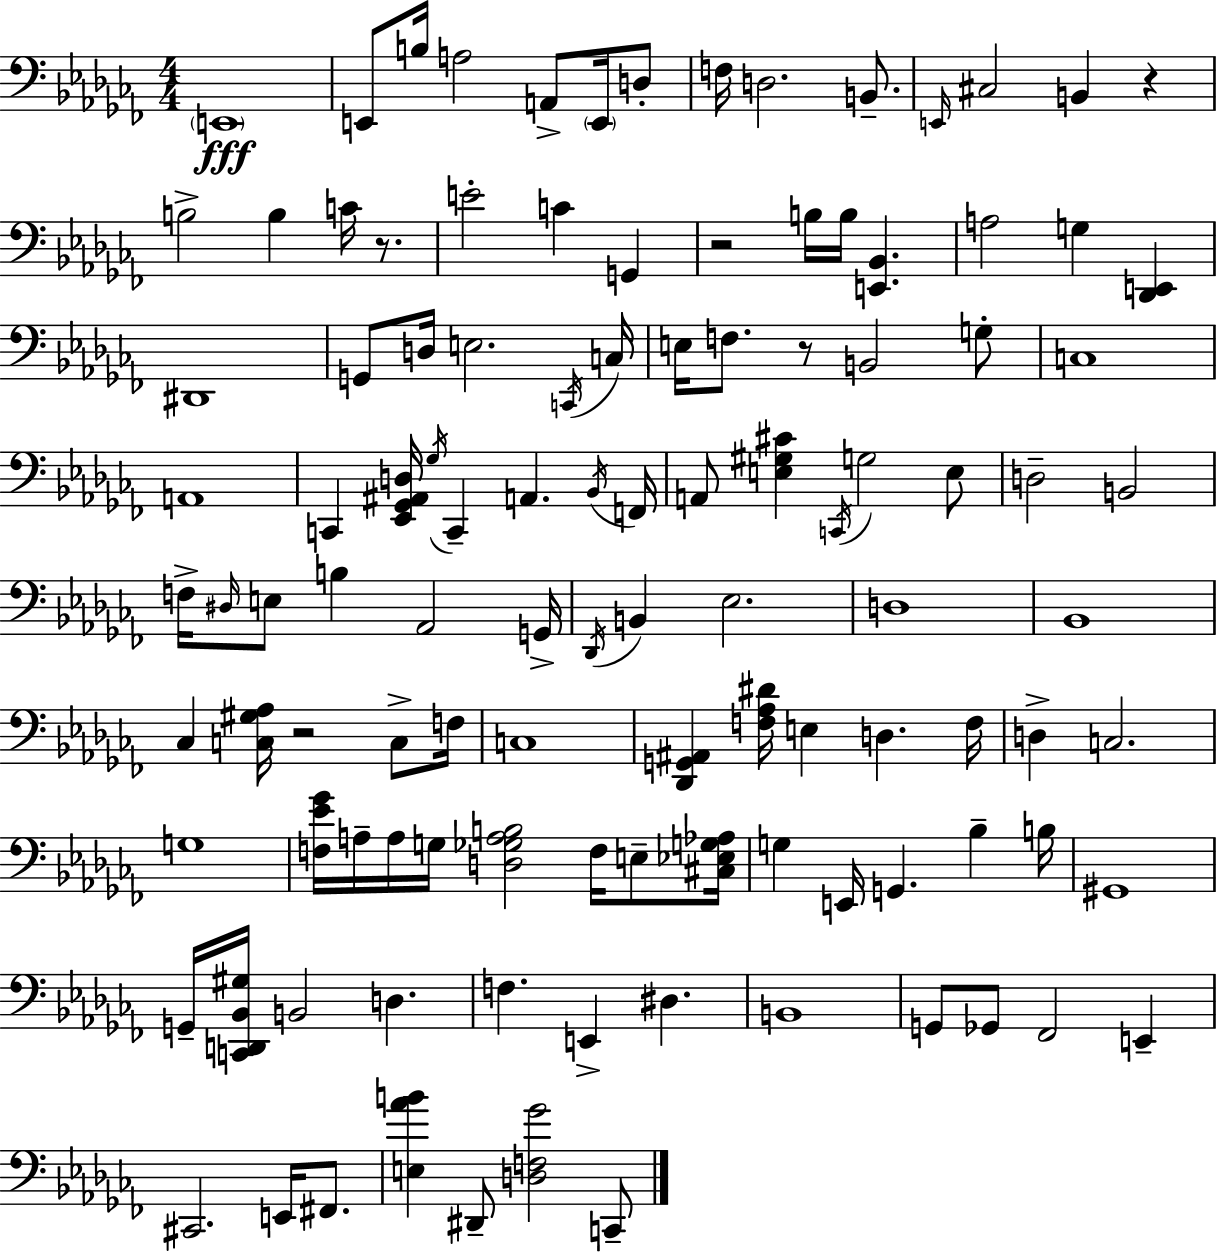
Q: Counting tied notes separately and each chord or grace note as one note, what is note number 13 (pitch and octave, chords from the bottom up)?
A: B2